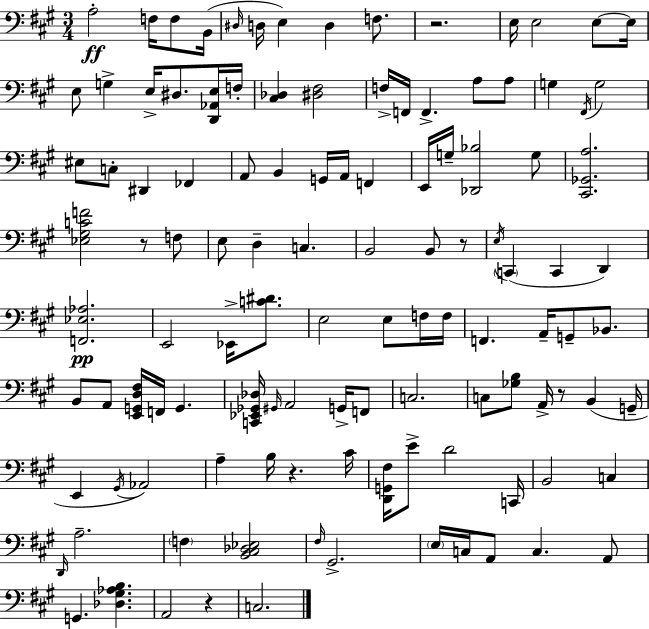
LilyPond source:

{
  \clef bass
  \numericTimeSignature
  \time 3/4
  \key a \major
  a2-.\ff f16 f8 b,16( | \grace { dis16 } d16 e4) d4 f8. | r2. | e16 e2 e8~ e16 | \break e8 g4-> e16-> dis8. <d, aes, e>16 f16-. | <cis des>4 <dis fis>2 | f16-> f,16 f,4.-> a8 a8 | g4 \acciaccatura { fis,16 } g2 | \break eis8 c8-. dis,4 fes,4 | a,8 b,4 g,16 a,16 f,4 | e,16 g16-- <des, bes>2 g8 | <cis, ges, a>2. | \break <ees gis c' f'>2 r8 f8 | e8 d4-- c4. | b,2 b,8 r8 | \acciaccatura { e16 } \parenthesize c,4( c,4 d,4) | \break <f, ees aes>2.\pp | e,2 ees,16-> <c' dis'>8. | e2 e8 f16 f16 | f,4. a,16-- g,8-- bes,8. | \break b,8 a,8 <e, g, d fis>16 f,16 g,4. | <c, ees, ges, des>16 \grace { gis,16 } a,2 g,16-> f,8 | c2. | c8 <ges b>8 a,16-> r8 b,4( g,16-- | \break e,4 \acciaccatura { gis,16 }) aes,2 | a4-- b16 r4. cis'16 | <d, g, fis>16 e'8-> d'2 c,16 | b,2 c4 | \break \grace { d,16 } a2.-- | \parenthesize f4 <b, cis des ees>2 | \grace { fis16 } gis,2.-> | \parenthesize e16 c16 a,8 c4. a,8 | \break g,4. <des gis aes b>4. | a,2 r4 | c2. | \bar "|."
}